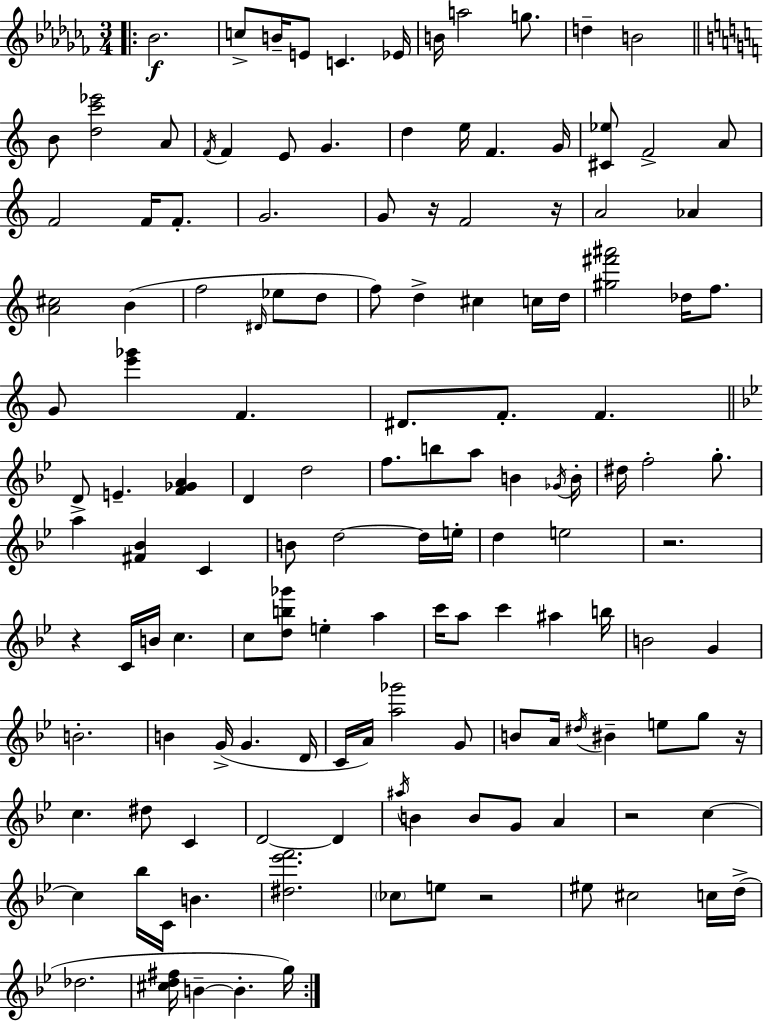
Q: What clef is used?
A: treble